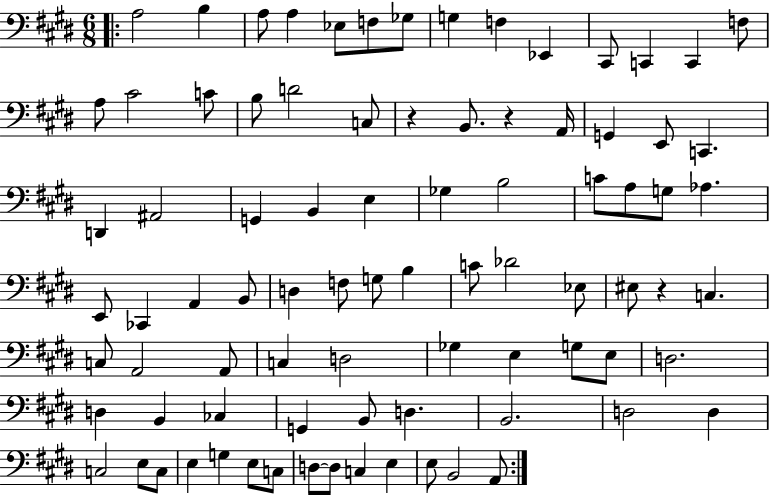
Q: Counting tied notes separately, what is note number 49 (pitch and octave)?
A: C3